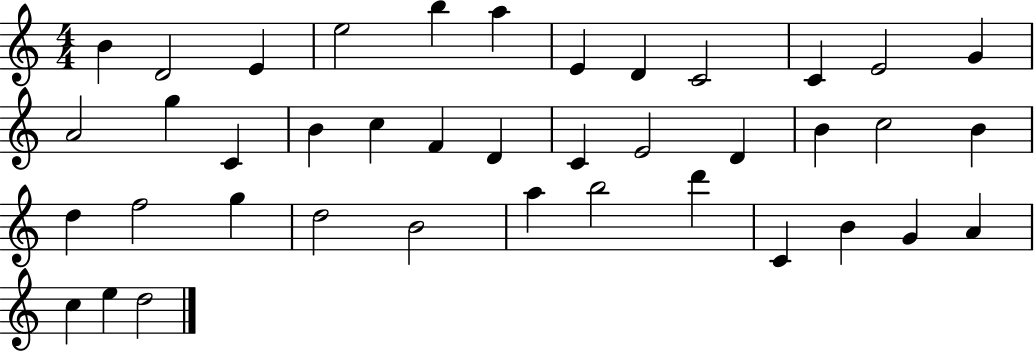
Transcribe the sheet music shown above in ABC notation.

X:1
T:
M:4/4
L:1/8
K:C
B2 D4 E2 | e4 b2 a2 | E2 D2 C4 | C2 E4 G2 |
A4 g2 C2 | B2 c2 F2 D2 | C2 E4 D2 | B2 c4 B2 |
d2 f4 g2 | d4 B4 | a2 b4 d'2 | C2 B2 G2 A2 |
c2 e2 d4 |]